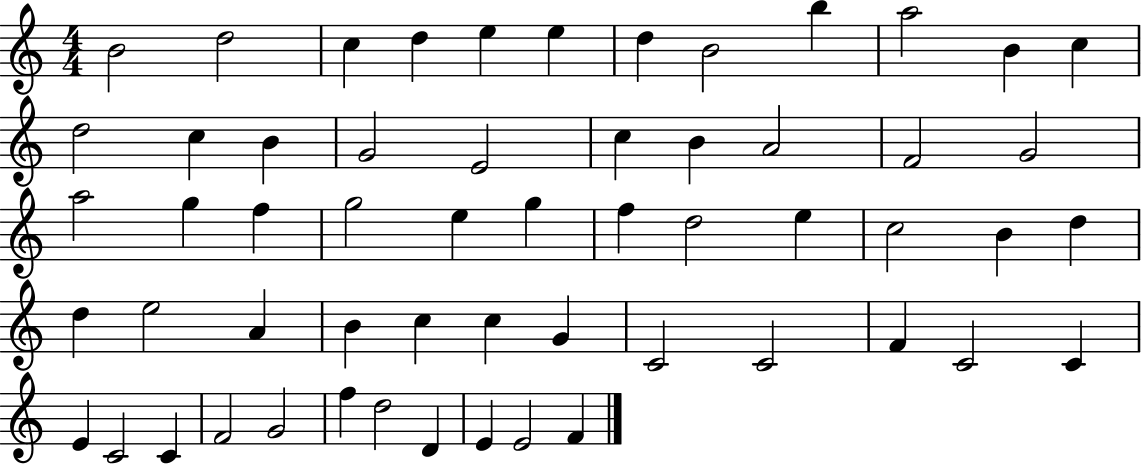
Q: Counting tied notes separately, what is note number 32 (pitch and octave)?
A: C5